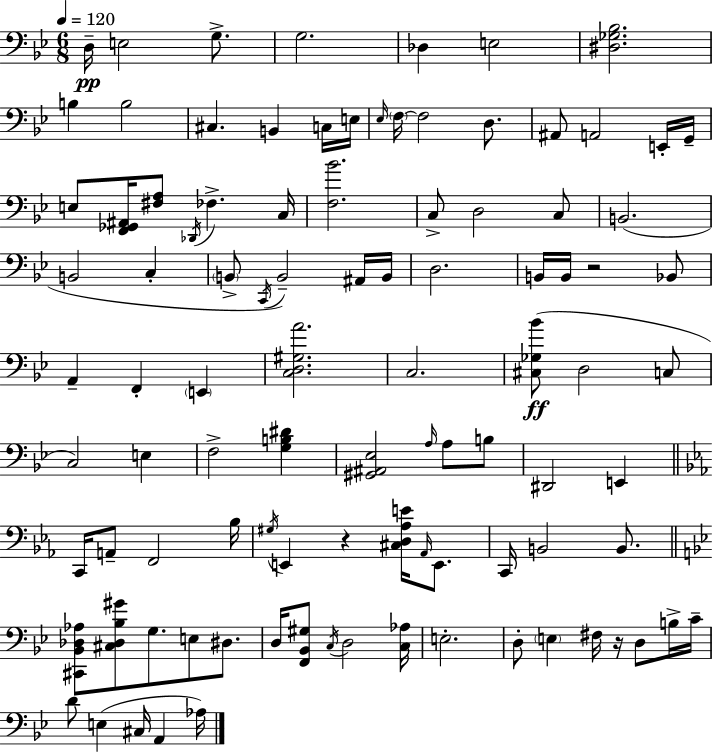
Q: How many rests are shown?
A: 3